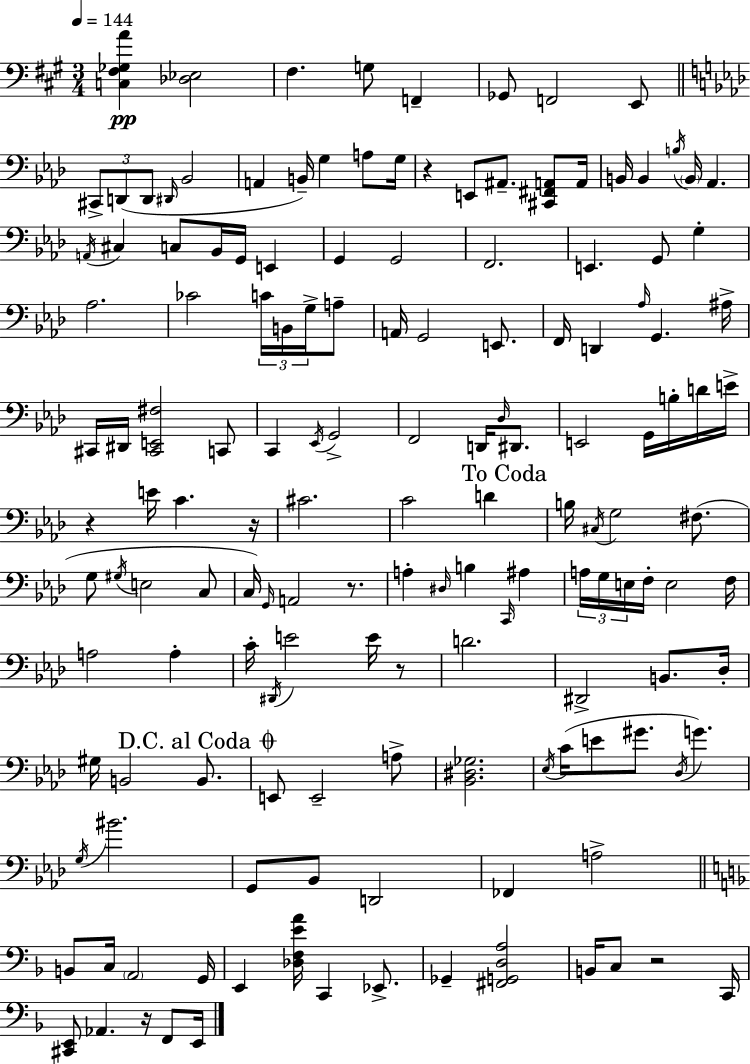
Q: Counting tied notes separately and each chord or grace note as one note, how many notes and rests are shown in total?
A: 150